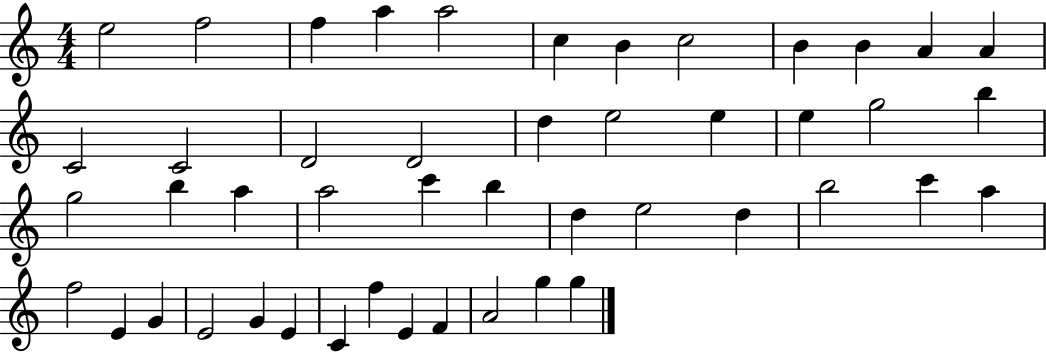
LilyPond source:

{
  \clef treble
  \numericTimeSignature
  \time 4/4
  \key c \major
  e''2 f''2 | f''4 a''4 a''2 | c''4 b'4 c''2 | b'4 b'4 a'4 a'4 | \break c'2 c'2 | d'2 d'2 | d''4 e''2 e''4 | e''4 g''2 b''4 | \break g''2 b''4 a''4 | a''2 c'''4 b''4 | d''4 e''2 d''4 | b''2 c'''4 a''4 | \break f''2 e'4 g'4 | e'2 g'4 e'4 | c'4 f''4 e'4 f'4 | a'2 g''4 g''4 | \break \bar "|."
}